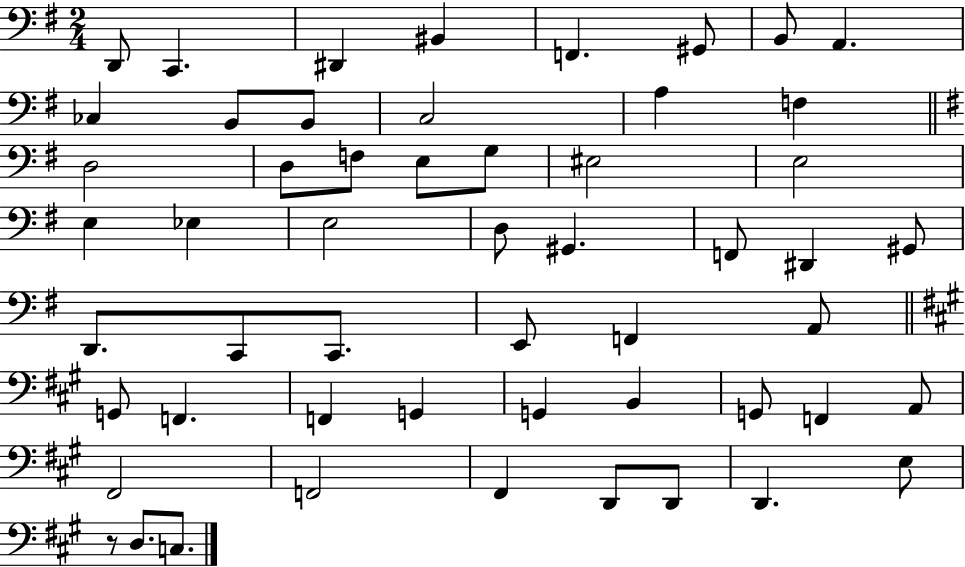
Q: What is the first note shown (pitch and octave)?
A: D2